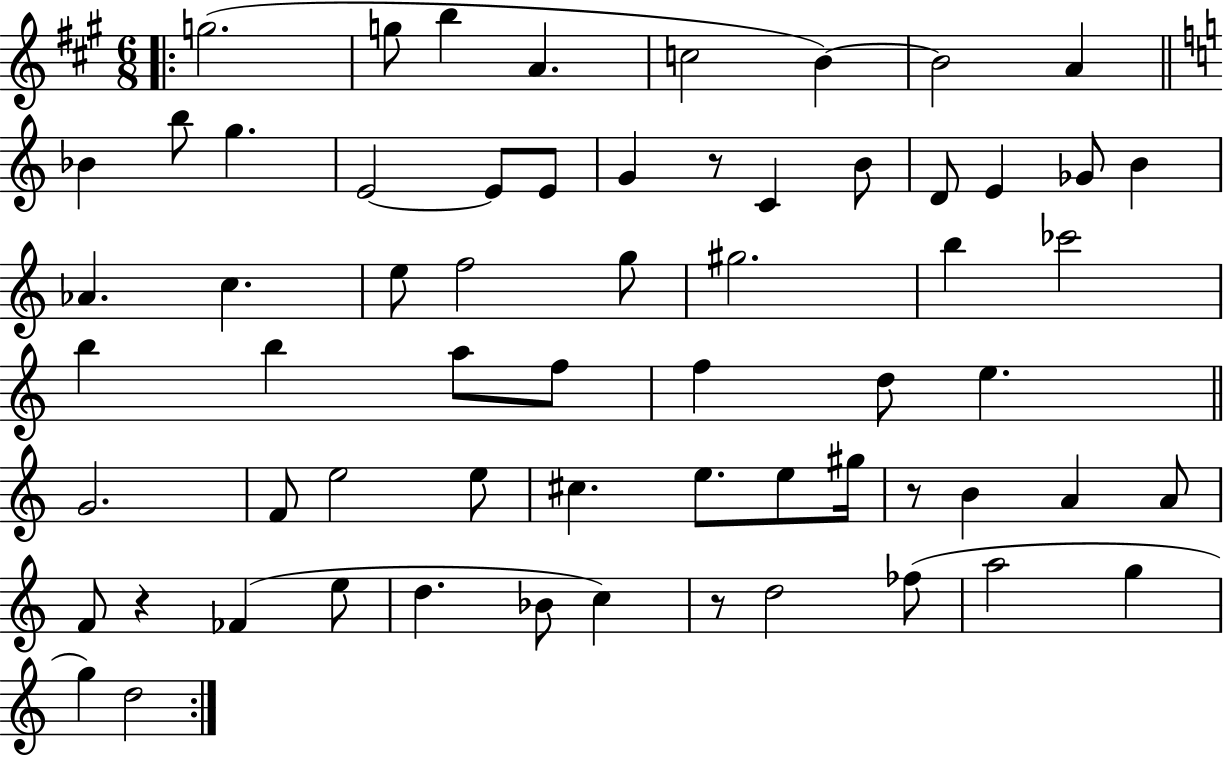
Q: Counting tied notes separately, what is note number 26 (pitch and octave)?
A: G5